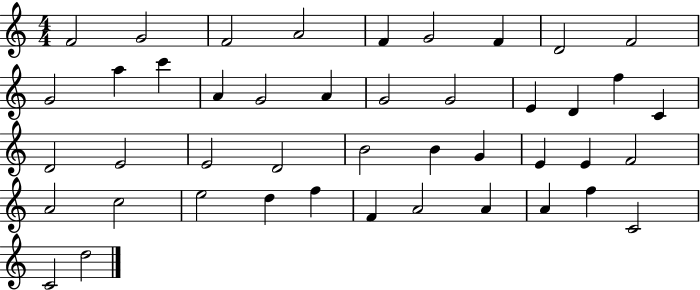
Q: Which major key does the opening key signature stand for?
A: C major